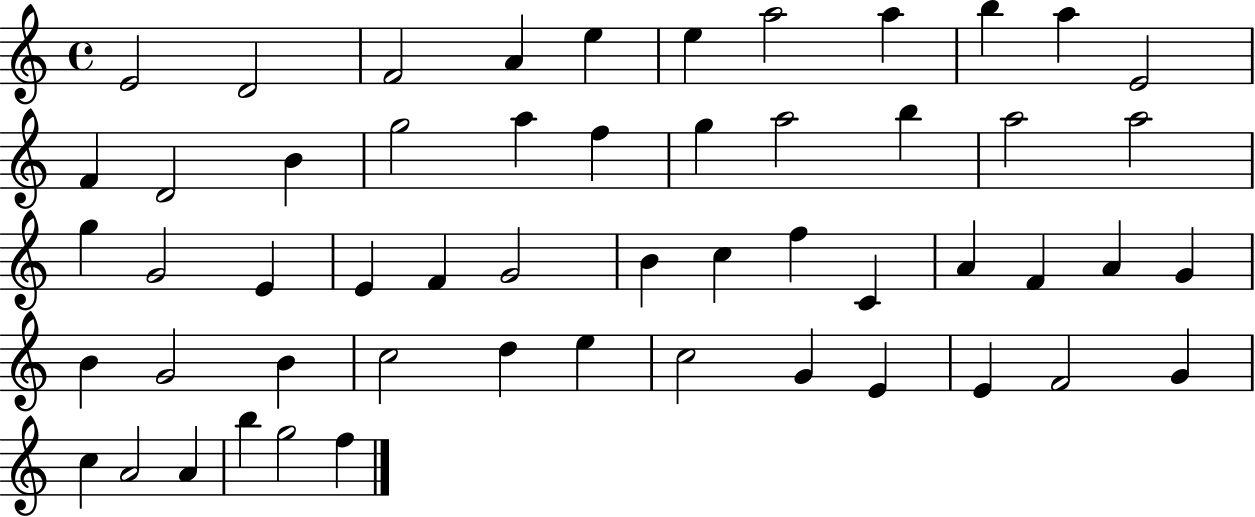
{
  \clef treble
  \time 4/4
  \defaultTimeSignature
  \key c \major
  e'2 d'2 | f'2 a'4 e''4 | e''4 a''2 a''4 | b''4 a''4 e'2 | \break f'4 d'2 b'4 | g''2 a''4 f''4 | g''4 a''2 b''4 | a''2 a''2 | \break g''4 g'2 e'4 | e'4 f'4 g'2 | b'4 c''4 f''4 c'4 | a'4 f'4 a'4 g'4 | \break b'4 g'2 b'4 | c''2 d''4 e''4 | c''2 g'4 e'4 | e'4 f'2 g'4 | \break c''4 a'2 a'4 | b''4 g''2 f''4 | \bar "|."
}